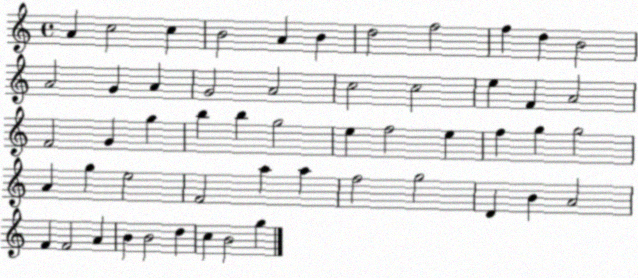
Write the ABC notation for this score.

X:1
T:
M:C
L:1/8
K:C
A2 c4 c2 | B4 A2 B2 | d4 f4 | f2 d2 B4 |
A4 G2 A2 | G4 A4 | c4 c4 | e2 F2 A4 |
F4 G2 g2 | b2 b2 g4 | e2 f4 e2 | f2 g2 g4 |
A2 g2 e4 | F4 a2 a2 | f4 g4 | D2 B2 A4 |
F2 F4 A2 | B2 B4 d2 | c2 B4 g2 |]